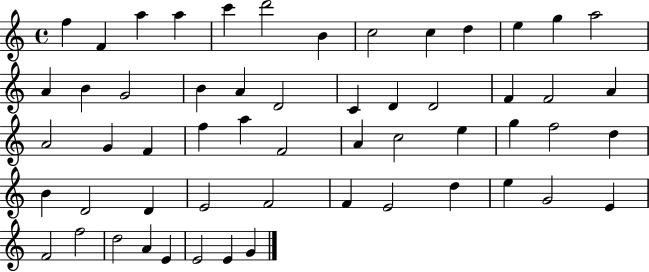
{
  \clef treble
  \time 4/4
  \defaultTimeSignature
  \key c \major
  f''4 f'4 a''4 a''4 | c'''4 d'''2 b'4 | c''2 c''4 d''4 | e''4 g''4 a''2 | \break a'4 b'4 g'2 | b'4 a'4 d'2 | c'4 d'4 d'2 | f'4 f'2 a'4 | \break a'2 g'4 f'4 | f''4 a''4 f'2 | a'4 c''2 e''4 | g''4 f''2 d''4 | \break b'4 d'2 d'4 | e'2 f'2 | f'4 e'2 d''4 | e''4 g'2 e'4 | \break f'2 f''2 | d''2 a'4 e'4 | e'2 e'4 g'4 | \bar "|."
}